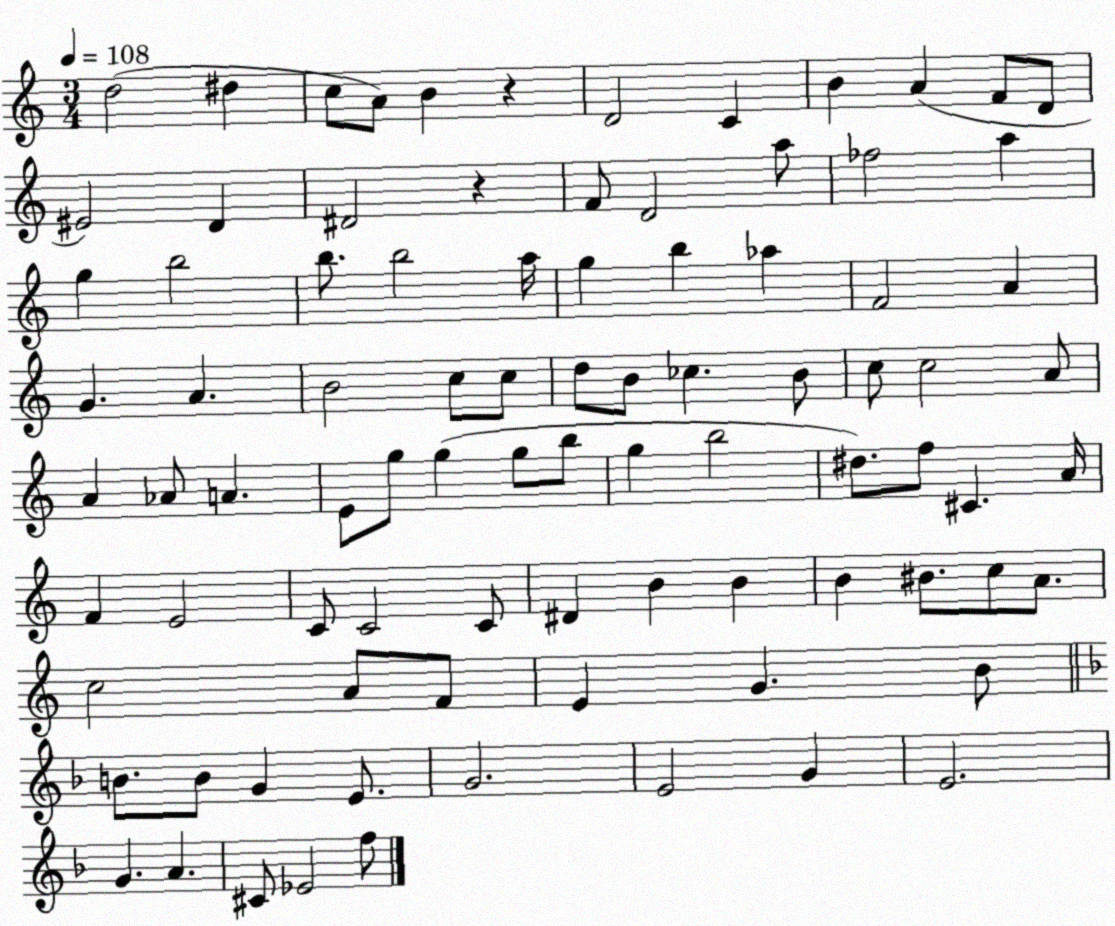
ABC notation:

X:1
T:
M:3/4
L:1/8
Q:1/4=108
K:C
(d4 ^d2 | c A) B2 z2 | D4 C2 | B2 (A2 F D |
^E4) D2 | ^D4 z2 | F D4 a | _f4 a2 |
g2 b4 | b3/2 b4 a/2 | g2 b2 _a2 | F4 A2 |
G3 A3 | B4 c c | d B _c3 B | c c4 A |
A2 _A =A3 | E g (g2 g b | g2 b4 | ^d3/2) f ^C3 A/2 |
F2 E4 | C C4 C | ^D2 B2 B2 | B2 ^B3/2 c A3/2 |
c4 A F | E2 G3 B ||
K:F
=B3/2 =B G2 E3/2 | G6 | E4 G2 | E6 |
G3 A3 | ^C _E4 f |]